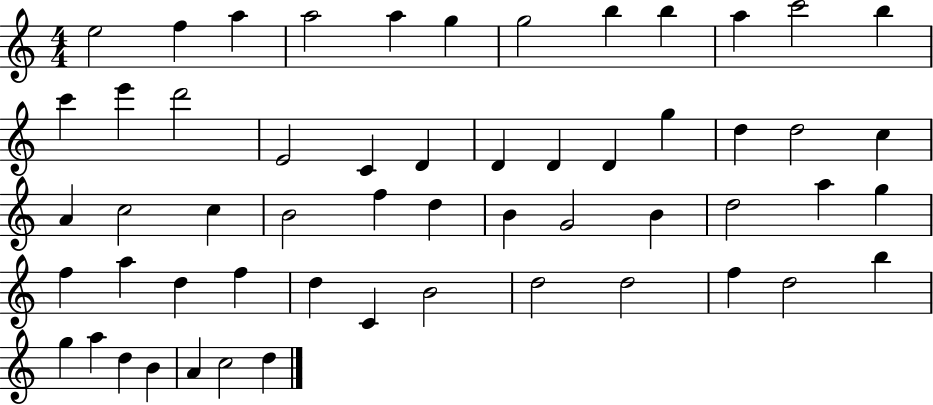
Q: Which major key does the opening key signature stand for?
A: C major